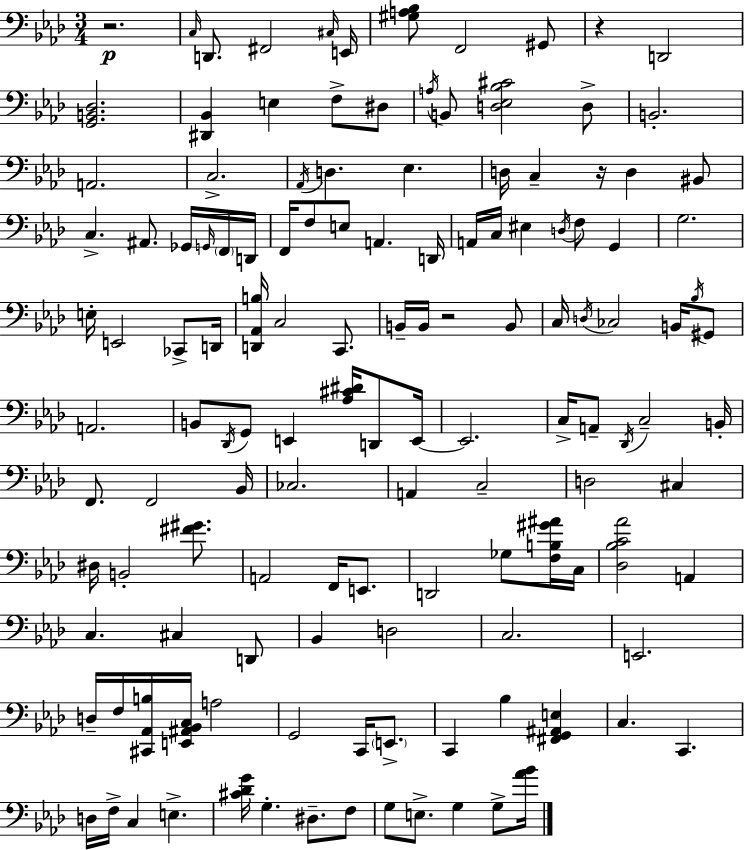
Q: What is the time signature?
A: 3/4